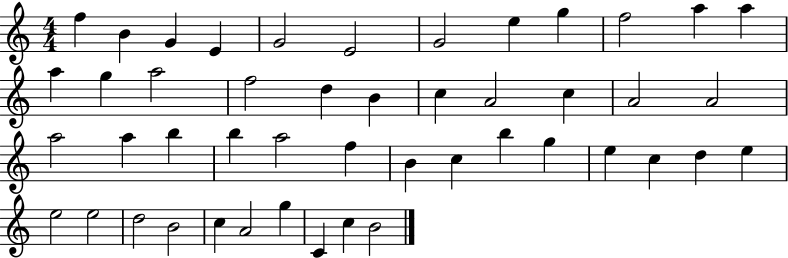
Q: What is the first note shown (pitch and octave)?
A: F5